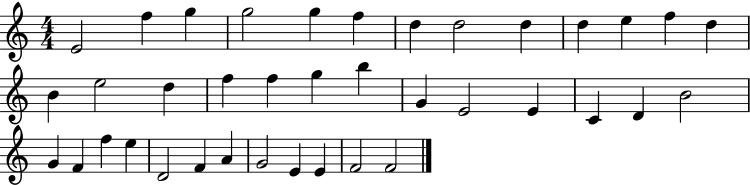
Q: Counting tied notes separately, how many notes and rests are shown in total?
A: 38